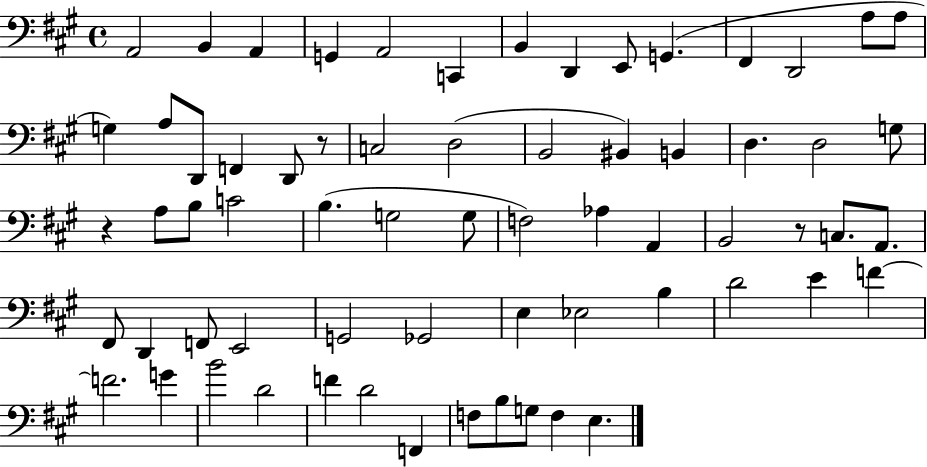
A2/h B2/q A2/q G2/q A2/h C2/q B2/q D2/q E2/e G2/q. F#2/q D2/h A3/e A3/e G3/q A3/e D2/e F2/q D2/e R/e C3/h D3/h B2/h B#2/q B2/q D3/q. D3/h G3/e R/q A3/e B3/e C4/h B3/q. G3/h G3/e F3/h Ab3/q A2/q B2/h R/e C3/e. A2/e. F#2/e D2/q F2/e E2/h G2/h Gb2/h E3/q Eb3/h B3/q D4/h E4/q F4/q F4/h. G4/q B4/h D4/h F4/q D4/h F2/q F3/e B3/e G3/e F3/q E3/q.